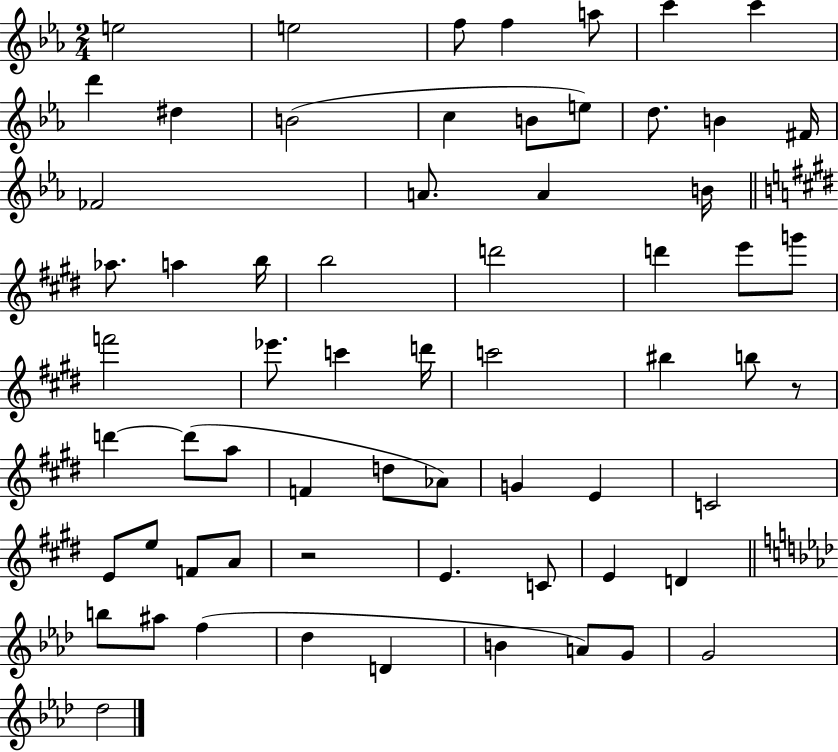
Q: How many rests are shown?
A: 2